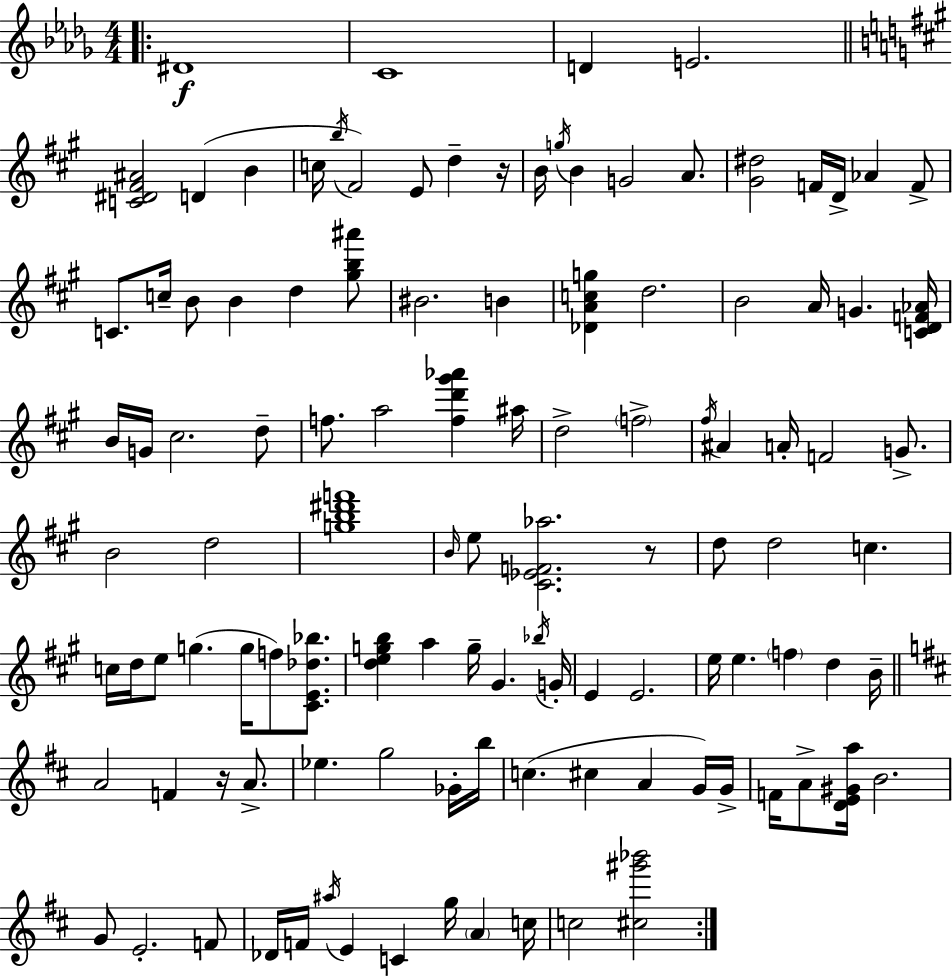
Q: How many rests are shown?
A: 3